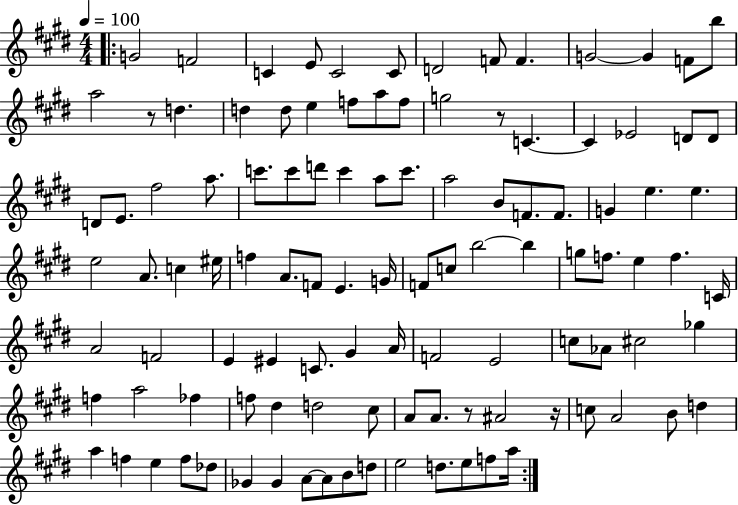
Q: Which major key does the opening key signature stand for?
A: E major